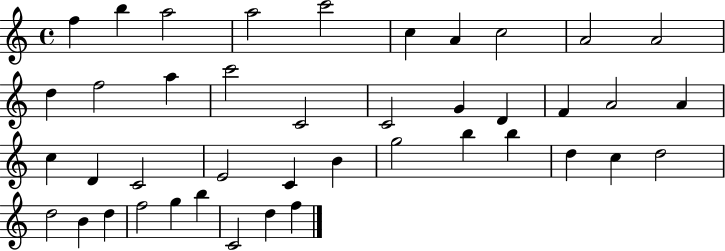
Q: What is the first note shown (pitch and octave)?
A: F5